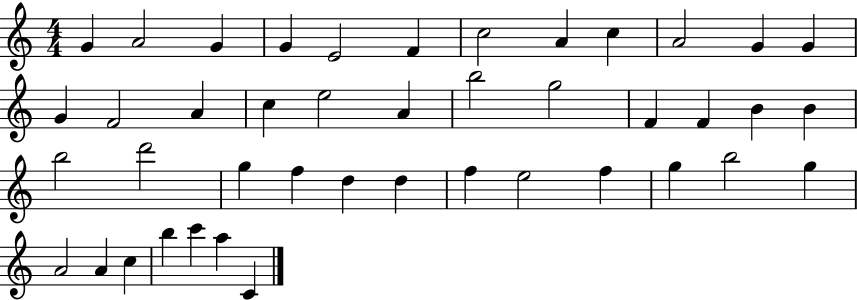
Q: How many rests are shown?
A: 0